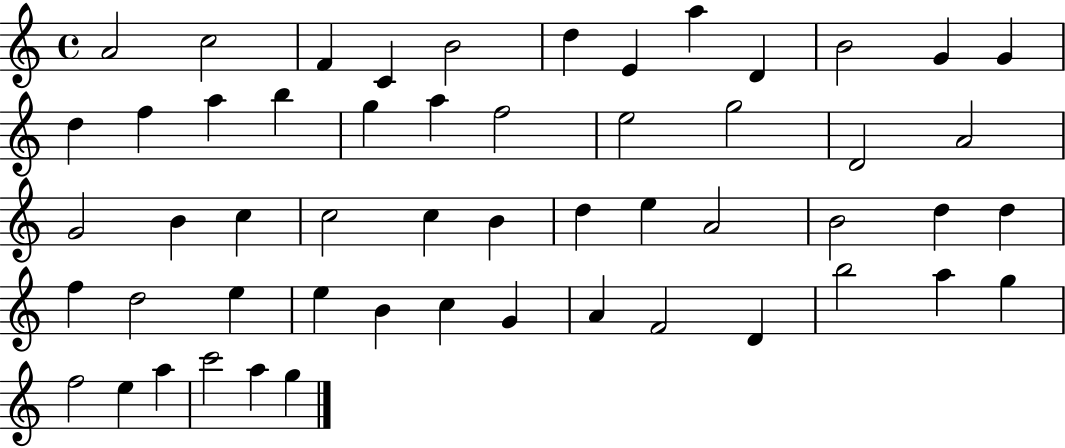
{
  \clef treble
  \time 4/4
  \defaultTimeSignature
  \key c \major
  a'2 c''2 | f'4 c'4 b'2 | d''4 e'4 a''4 d'4 | b'2 g'4 g'4 | \break d''4 f''4 a''4 b''4 | g''4 a''4 f''2 | e''2 g''2 | d'2 a'2 | \break g'2 b'4 c''4 | c''2 c''4 b'4 | d''4 e''4 a'2 | b'2 d''4 d''4 | \break f''4 d''2 e''4 | e''4 b'4 c''4 g'4 | a'4 f'2 d'4 | b''2 a''4 g''4 | \break f''2 e''4 a''4 | c'''2 a''4 g''4 | \bar "|."
}